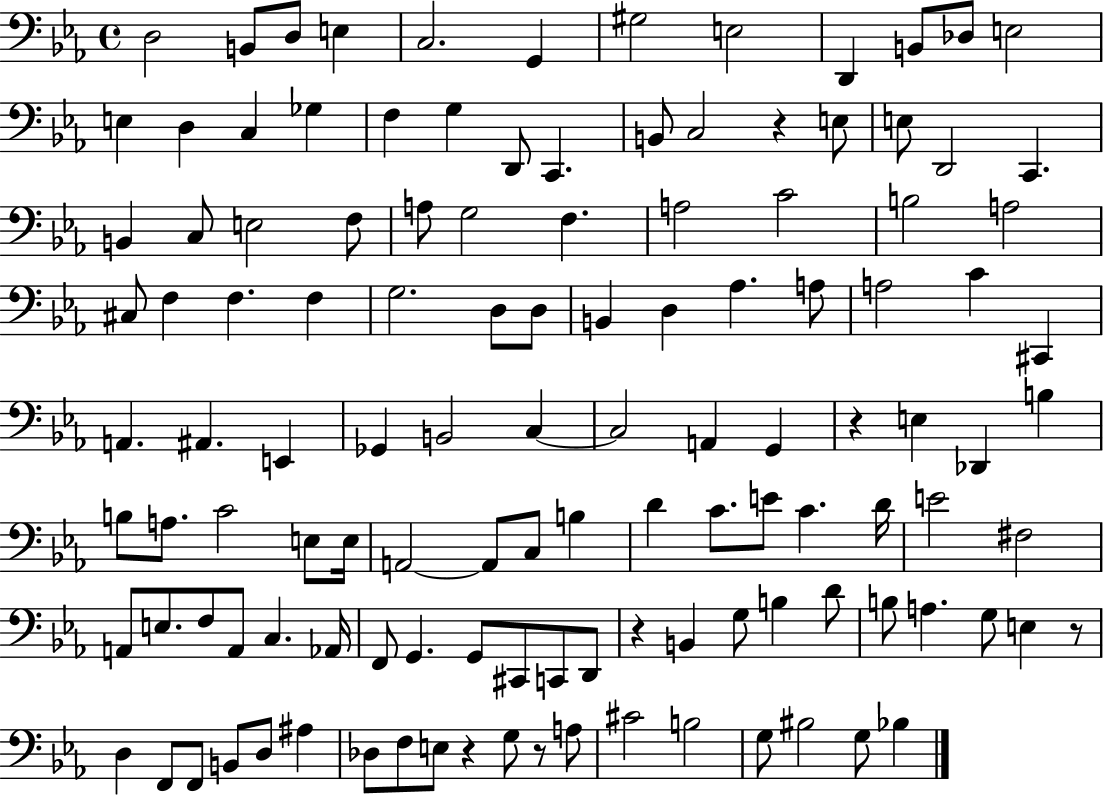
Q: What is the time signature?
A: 4/4